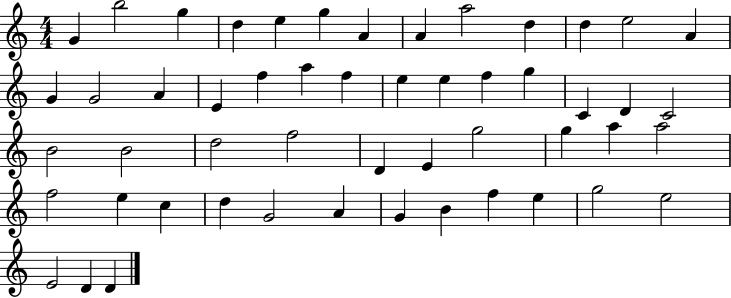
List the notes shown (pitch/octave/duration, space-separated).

G4/q B5/h G5/q D5/q E5/q G5/q A4/q A4/q A5/h D5/q D5/q E5/h A4/q G4/q G4/h A4/q E4/q F5/q A5/q F5/q E5/q E5/q F5/q G5/q C4/q D4/q C4/h B4/h B4/h D5/h F5/h D4/q E4/q G5/h G5/q A5/q A5/h F5/h E5/q C5/q D5/q G4/h A4/q G4/q B4/q F5/q E5/q G5/h E5/h E4/h D4/q D4/q